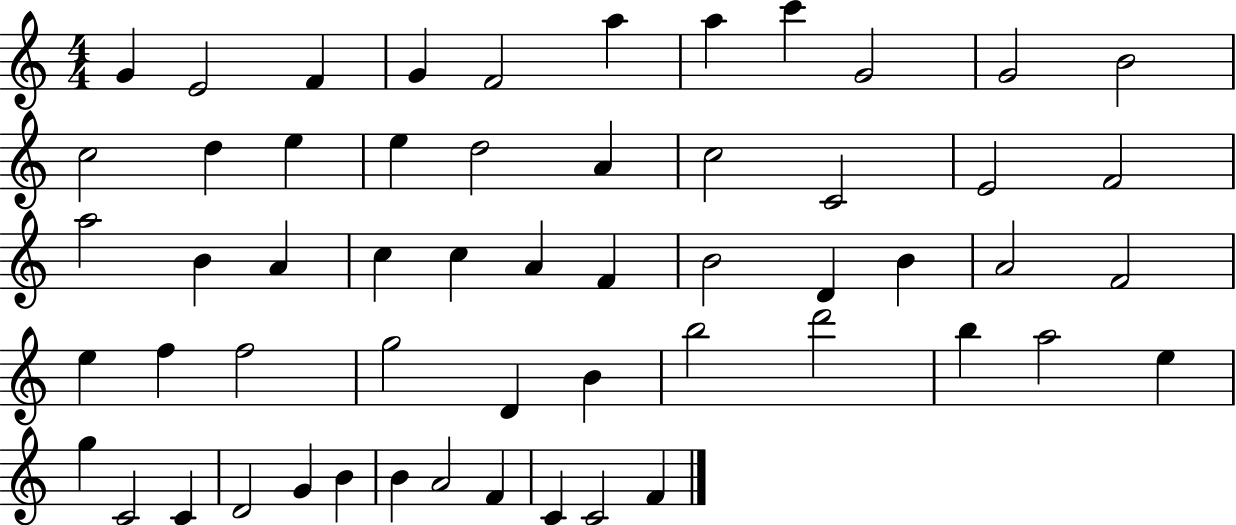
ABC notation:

X:1
T:
M:4/4
L:1/8
K:C
G2 E4 F2 | G2 F4 a2 | a2 c'2 G4 | G4 B4 |
c4 d2 e2 | e2 d4 A2 | c4 C4 | E4 F4 |
a4 B2 A2 | c2 c2 A2 F2 | B4 D2 B2 | A4 F4 |
e2 f2 f4 | g4 D2 B2 | b4 d'4 | b2 a4 e2 |
g2 C4 C2 | D4 G2 B2 | B2 A4 F2 | C2 C4 F2 |]